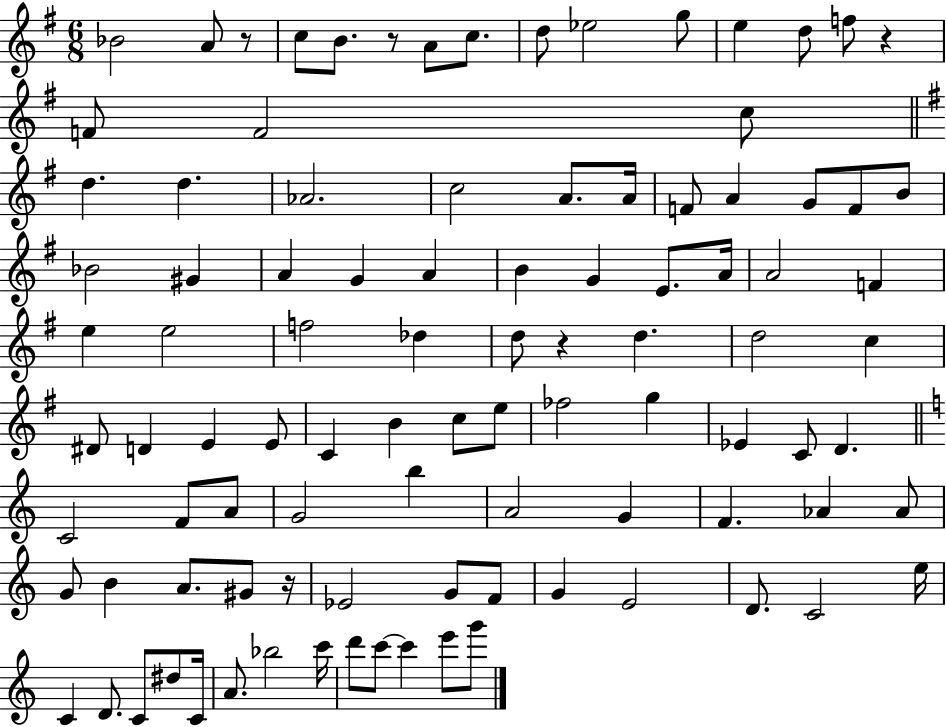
{
  \clef treble
  \numericTimeSignature
  \time 6/8
  \key g \major
  bes'2 a'8 r8 | c''8 b'8. r8 a'8 c''8. | d''8 ees''2 g''8 | e''4 d''8 f''8 r4 | \break f'8 f'2 c''8 | \bar "||" \break \key g \major d''4. d''4. | aes'2. | c''2 a'8. a'16 | f'8 a'4 g'8 f'8 b'8 | \break bes'2 gis'4 | a'4 g'4 a'4 | b'4 g'4 e'8. a'16 | a'2 f'4 | \break e''4 e''2 | f''2 des''4 | d''8 r4 d''4. | d''2 c''4 | \break dis'8 d'4 e'4 e'8 | c'4 b'4 c''8 e''8 | fes''2 g''4 | ees'4 c'8 d'4. | \break \bar "||" \break \key c \major c'2 f'8 a'8 | g'2 b''4 | a'2 g'4 | f'4. aes'4 aes'8 | \break g'8 b'4 a'8. gis'8 r16 | ees'2 g'8 f'8 | g'4 e'2 | d'8. c'2 e''16 | \break c'4 d'8. c'8 dis''8 c'16 | a'8. bes''2 c'''16 | d'''8 c'''8~ c'''4 e'''8 g'''8 | \bar "|."
}